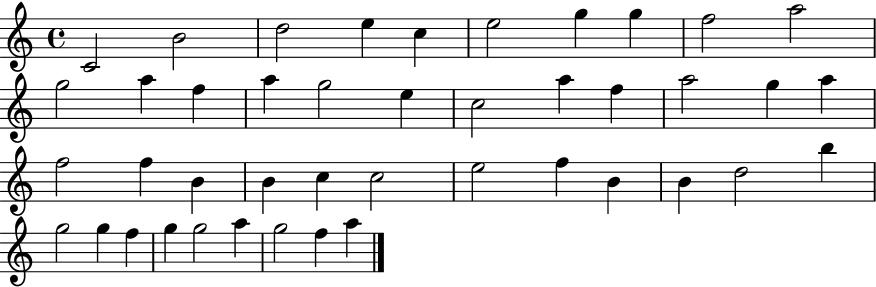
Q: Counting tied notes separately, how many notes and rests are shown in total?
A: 43